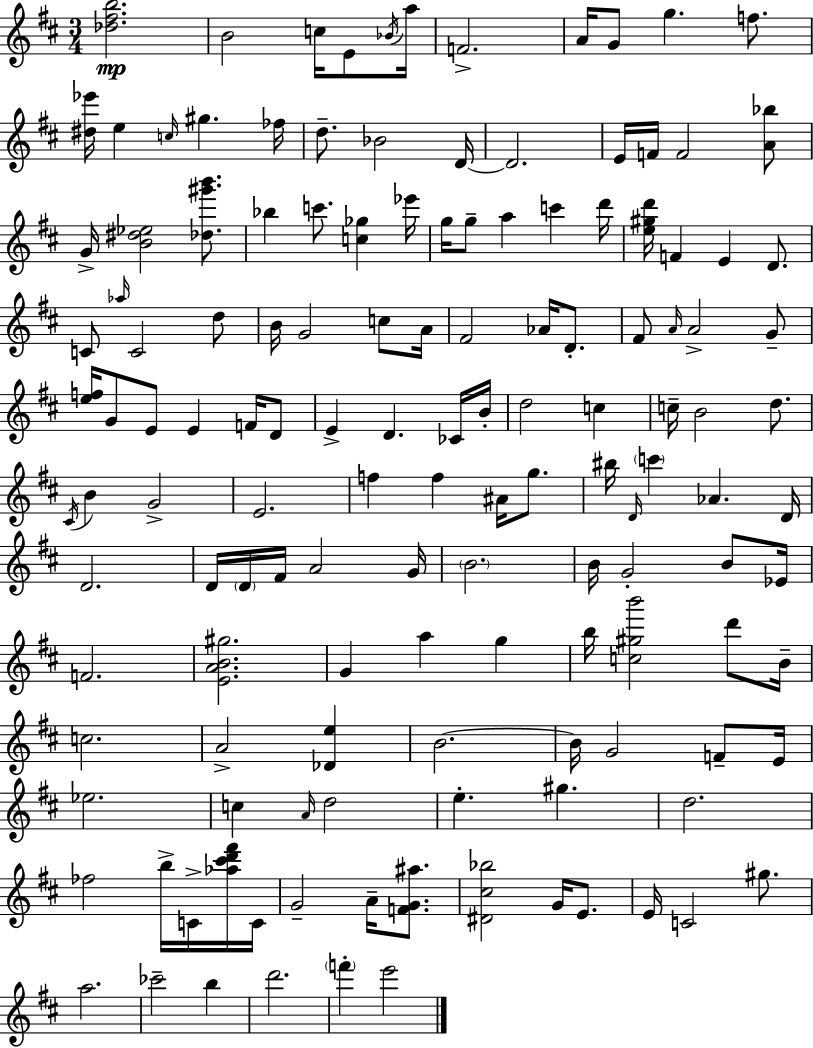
[Db5,F#5,B5]/h. B4/h C5/s E4/e {Bb4/s} A5/s F4/h. A4/s G4/e G5/q. F5/e. [D#5,Eb6]/s E5/q {C5/s} G#5/q. Fb5/s D5/e. Bb4/h D4/s D4/h. E4/s F4/s F4/h [A4,Bb5]/e G4/s [B4,D#5,Eb5]/h [Db5,G#6,B6]/e. Bb5/q C6/e. [C5,Gb5]/q Eb6/s G5/s G5/e A5/q C6/q D6/s [E5,G#5,D6]/s F4/q E4/q D4/e. C4/e {Ab5/s} C4/h D5/e B4/s G4/h C5/e A4/s F#4/h Ab4/s D4/e. F#4/e {A4/s} A4/h G4/e [E5,F5]/s G4/e E4/e E4/q F4/s D4/e E4/q D4/q. Cb4/s B4/s D5/h C5/q C5/s B4/h D5/e. {C#4/s} B4/q G4/h E4/h. F5/q F5/q A#4/s G5/e. B#5/s {D4/s} C6/q Ab4/q. D4/s D4/h. D4/s D4/s F#4/s A4/h G4/s B4/h. B4/s G4/h B4/e Eb4/s F4/h. [E4,A4,B4,G#5]/h. G4/q A5/q G5/q B5/s [C5,G#5,B6]/h D6/e B4/s C5/h. A4/h [Db4,E5]/q B4/h. B4/s G4/h F4/e E4/s Eb5/h. C5/q {A4/s} D5/h E5/q. G#5/q. D5/h. Fb5/h B5/s C4/s [Ab5,C#6,D6,F#6]/s C4/s G4/h A4/s [F4,G4,A#5]/e. [D#4,C#5,Bb5]/h G4/s E4/e. E4/s C4/h G#5/e. A5/h. Cb6/h B5/q D6/h. F6/q E6/h